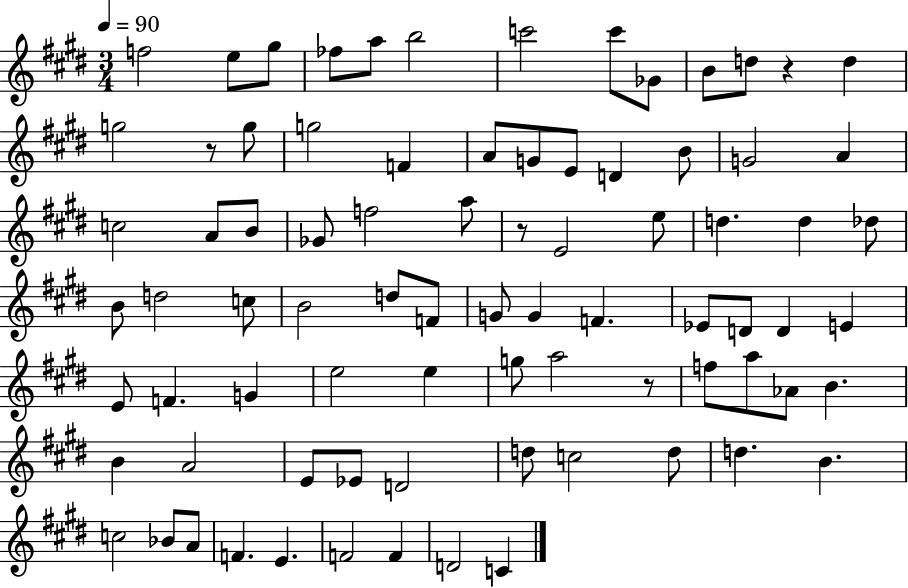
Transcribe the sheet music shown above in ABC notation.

X:1
T:
M:3/4
L:1/8
Q:1/4=90
K:E
=f4 e g | _f a b4 | =c'4 =c' _G | B =d z2 =d2 |
=g4 z =g | =g4 =F2 | A =G E =D2 B | =G4 A2 |
=c4 A B | _G =f4 a | z E4 e | =d3 =d2 _d |
B =d4 =c | B4 =d =F | =G =G2 =F3 | _E =D =D2 =E2 |
E =F3 =G2 | e4 e2 | =g a4 z | =f a _A B3 |
B2 A4 | E _E =D4 | =d =c4 =d | =d3 B3 |
=c4 _B A | =F3 E3 | =F4 =F2 | =D4 =C2 |]